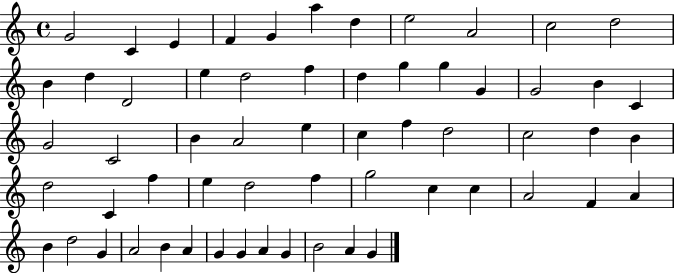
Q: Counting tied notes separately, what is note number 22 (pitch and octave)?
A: G4